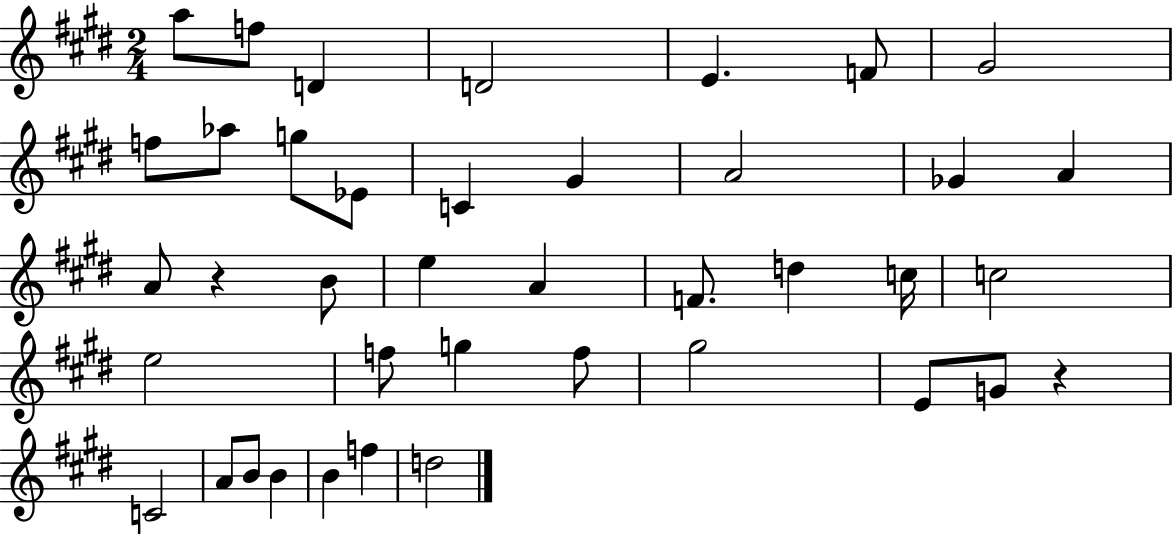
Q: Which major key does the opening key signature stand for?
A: E major